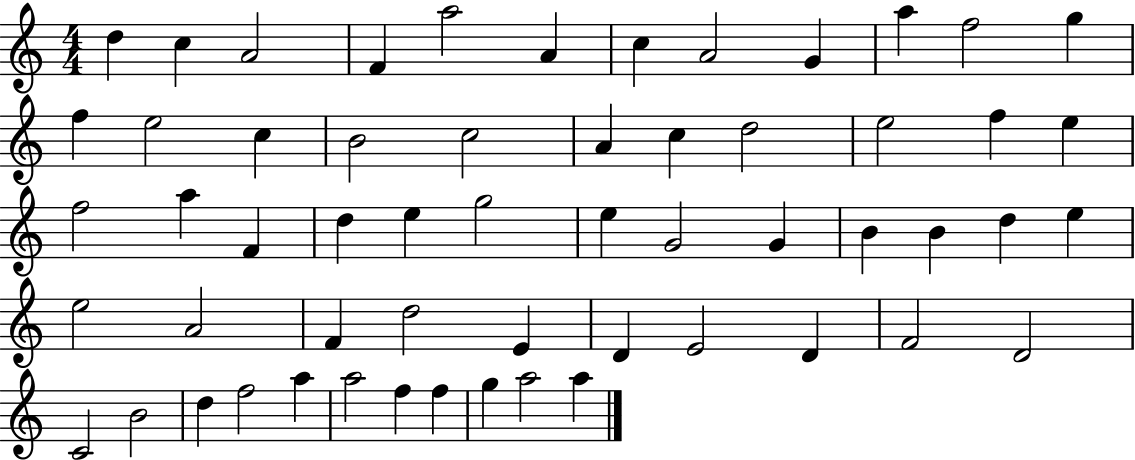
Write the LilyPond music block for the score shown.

{
  \clef treble
  \numericTimeSignature
  \time 4/4
  \key c \major
  d''4 c''4 a'2 | f'4 a''2 a'4 | c''4 a'2 g'4 | a''4 f''2 g''4 | \break f''4 e''2 c''4 | b'2 c''2 | a'4 c''4 d''2 | e''2 f''4 e''4 | \break f''2 a''4 f'4 | d''4 e''4 g''2 | e''4 g'2 g'4 | b'4 b'4 d''4 e''4 | \break e''2 a'2 | f'4 d''2 e'4 | d'4 e'2 d'4 | f'2 d'2 | \break c'2 b'2 | d''4 f''2 a''4 | a''2 f''4 f''4 | g''4 a''2 a''4 | \break \bar "|."
}